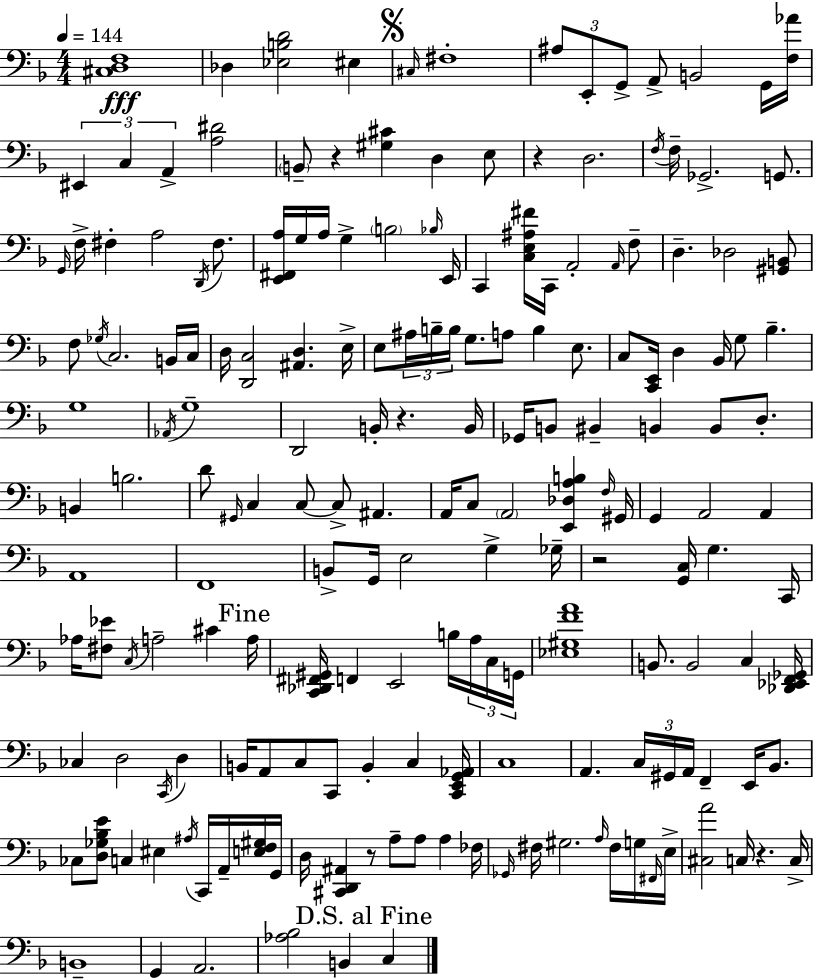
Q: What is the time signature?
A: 4/4